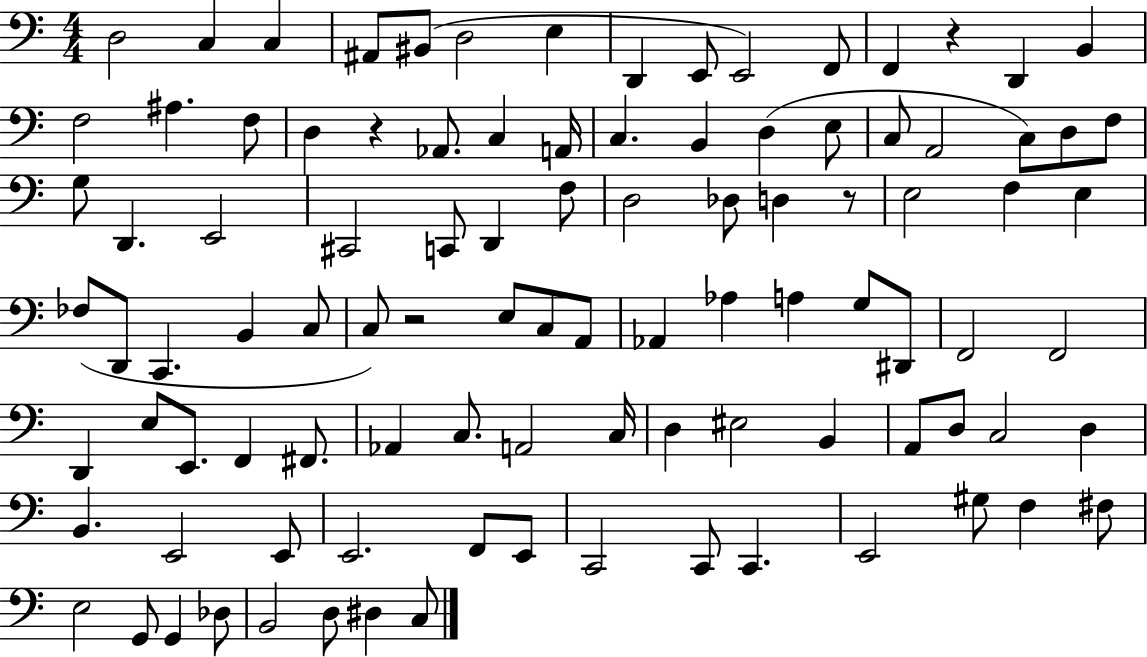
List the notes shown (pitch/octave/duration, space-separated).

D3/h C3/q C3/q A#2/e B#2/e D3/h E3/q D2/q E2/e E2/h F2/e F2/q R/q D2/q B2/q F3/h A#3/q. F3/e D3/q R/q Ab2/e. C3/q A2/s C3/q. B2/q D3/q E3/e C3/e A2/h C3/e D3/e F3/e G3/e D2/q. E2/h C#2/h C2/e D2/q F3/e D3/h Db3/e D3/q R/e E3/h F3/q E3/q Fb3/e D2/e C2/q. B2/q C3/e C3/e R/h E3/e C3/e A2/e Ab2/q Ab3/q A3/q G3/e D#2/e F2/h F2/h D2/q E3/e E2/e. F2/q F#2/e. Ab2/q C3/e. A2/h C3/s D3/q E#3/h B2/q A2/e D3/e C3/h D3/q B2/q. E2/h E2/e E2/h. F2/e E2/e C2/h C2/e C2/q. E2/h G#3/e F3/q F#3/e E3/h G2/e G2/q Db3/e B2/h D3/e D#3/q C3/e